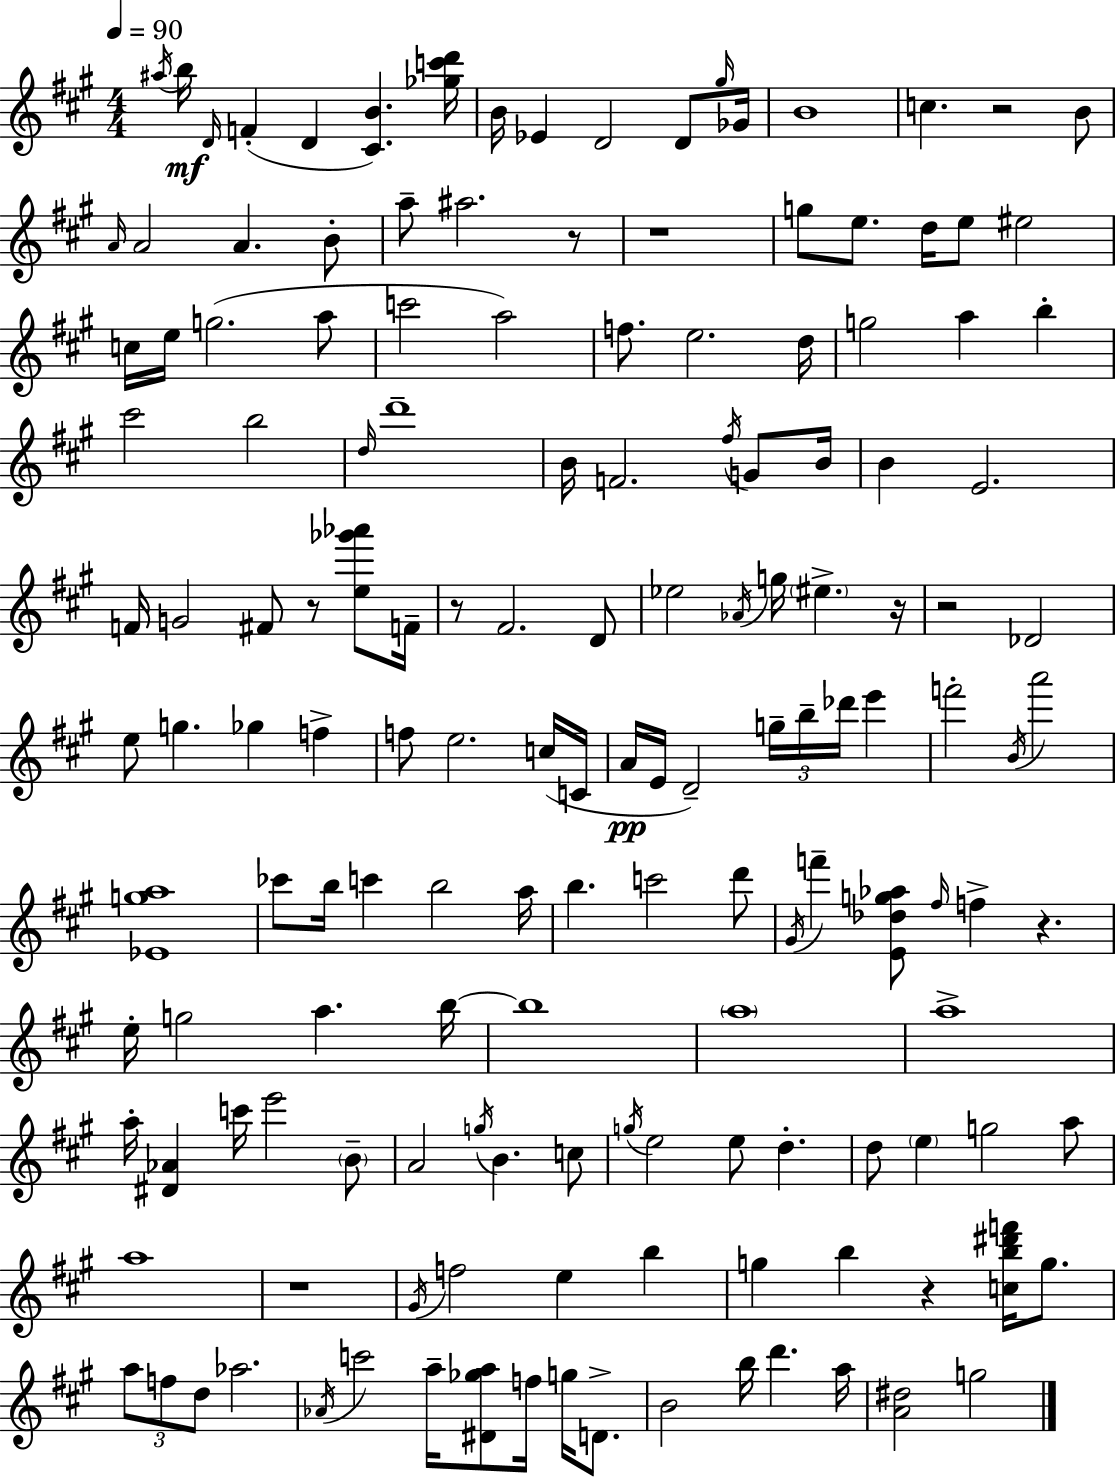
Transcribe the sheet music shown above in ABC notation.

X:1
T:
M:4/4
L:1/8
Q:1/4=90
K:A
{/^a/2} !mf!b/2 {D/2} (.=F2 D2 [CB]3) [_g=c'd']/2 | B/2 _E2 D4 D {g/2} _G/2 | B8 | =c3 z4 B |
{A/2} A4 A3 .B | !tenuto!a ^a6 z | z8 | =g e3/2 d/2 e ^e4 |
=c/2 e/2 (=g6 a | =c'4 a4) | =f3/2 e6 d/2 | =g4 a2 .b2 |
c'4 b4 | {d/2} !tenuto!d'8 | B/2 =F6 {/^f/2} =G B/2 | B2 E6 |
=F/2 =G4 ^F z [e_g'_a'] !tenuto!=F/2 | z F6 D | _e4 {/_A/2} =g/2 !accent!^e3 z/2 | z4 _D4 |
e =g3 _g2 !accent!=f2 | =f e6 (=c/2 =C/2 | !pp!A/2 E/2 !tenuto!D4) (3!tenuto!=g/2 !tenuto!b/2 _d'/2 e'2 | .=f'4 {/B/2} a'4 |
[_E=ga]8 | _c' b/2 =c'2 b4 a/2 | b3 =c'4 d' | {/G/2} !tenuto!=f'2 [E_d=g_a] {^f/2} !accent!=f2 z3 |
.e/2 =g4 a3 b/2- | b8 | a8 | !accent!a8 |
.a/2 [^D_A]2 =c'/2 e'4 !tenuto!B | A4 {/=g/2} B3 =c | {/=g/2} e4 e .d3 | d e2 =g4 a |
a8 | z8 | {/G/2} =f4 e2 b2 | =g2 b2 z2 [=cb^d'=f']/2 =g3/2 |
(3a =f d _a6 | {/_A/2} =c'4 !tenuto!=a/2 [^D_g=a] =f/2 =g/2 !accent!=D3/2 | B4 b/2 d'3 a/2 | [A^d]4 =g4 |]